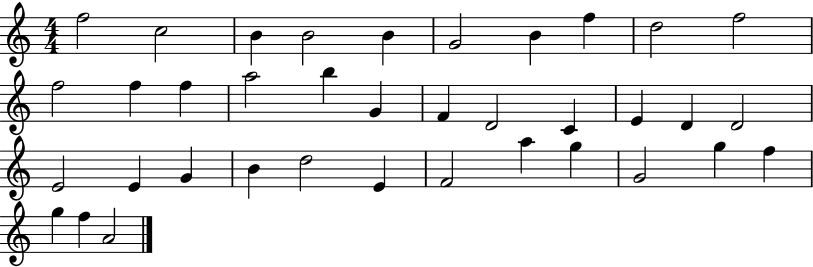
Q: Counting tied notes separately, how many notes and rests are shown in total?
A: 37